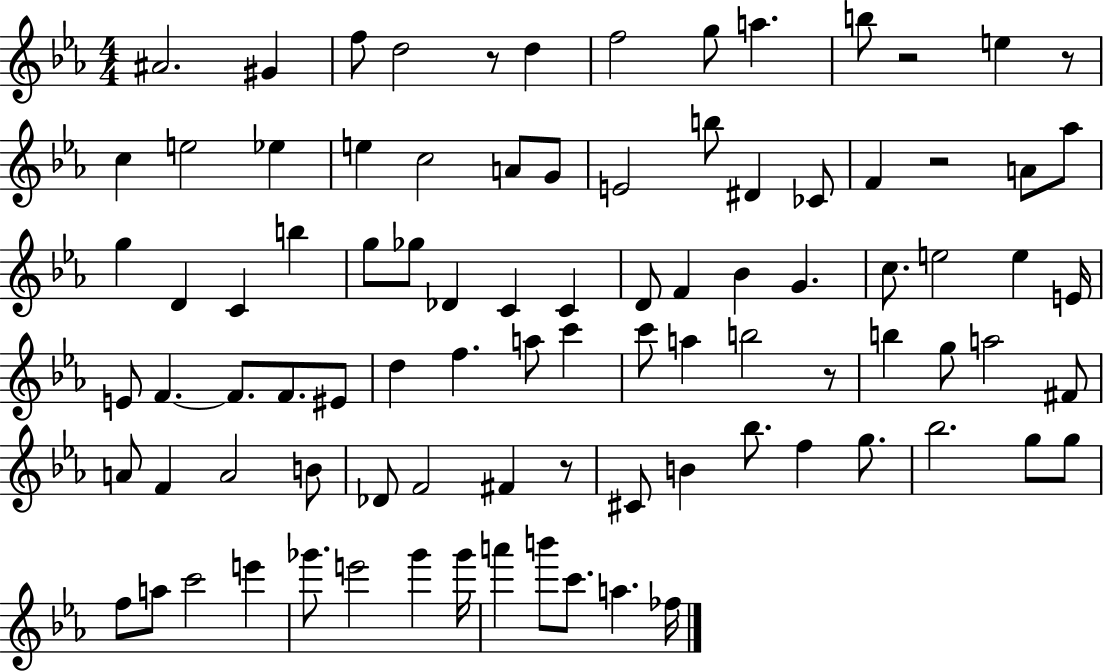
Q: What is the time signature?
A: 4/4